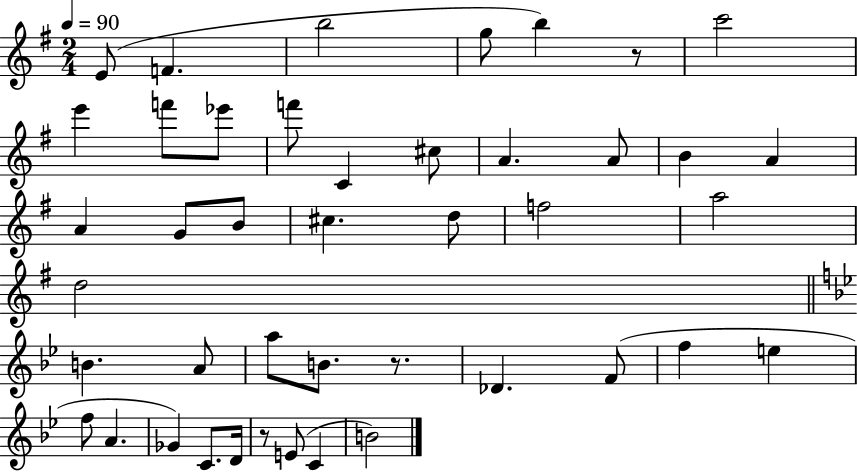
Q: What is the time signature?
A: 2/4